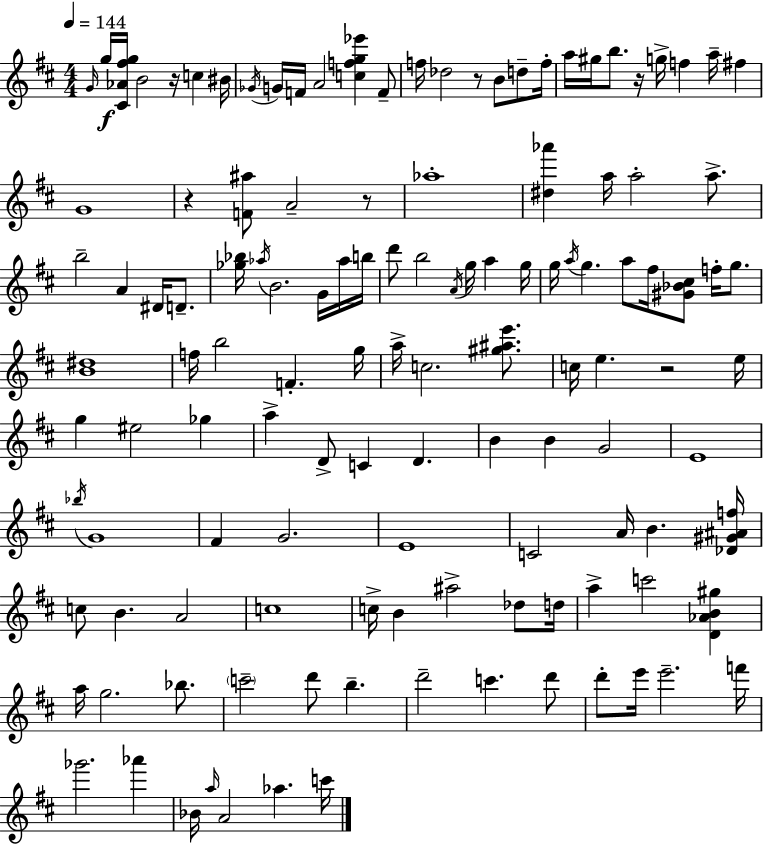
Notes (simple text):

{G4/s} G5/s [C#4,Ab4,F#5,G5]/s B4/h R/s C5/q B#4/s {Gb4/s} G4/s F4/s A4/h [C5,F5,G5,Eb6]/q F4/e F5/s Db5/h R/e B4/e D5/e F5/s A5/s G#5/s B5/e. R/s G5/s F5/q A5/s F#5/q G4/w R/q [F4,A#5]/e A4/h R/e Ab5/w [D#5,Ab6]/q A5/s A5/h A5/e. B5/h A4/q D#4/s D4/e. [Gb5,Bb5]/s {Ab5/s} B4/h. G4/s Ab5/s B5/s D6/e B5/h {A4/s} G5/s A5/q G5/s G5/s {A5/s} G5/q. A5/e F#5/s [G#4,Bb4,C#5]/e F5/s G5/e. [B4,D#5]/w F5/s B5/h F4/q. G5/s A5/s C5/h. [G#5,A#5,E6]/e. C5/s E5/q. R/h E5/s G5/q E#5/h Gb5/q A5/q D4/e C4/q D4/q. B4/q B4/q G4/h E4/w {Bb5/s} G4/w F#4/q G4/h. E4/w C4/h A4/s B4/q. [Db4,G#4,A#4,F5]/s C5/e B4/q. A4/h C5/w C5/s B4/q A#5/h Db5/e D5/s A5/q C6/h [D4,Ab4,B4,G#5]/q A5/s G5/h. Bb5/e. C6/h D6/e B5/q. D6/h C6/q. D6/e D6/e E6/s E6/h. F6/s Gb6/h. Ab6/q Bb4/s {A5/s} A4/h Ab5/q. C6/s